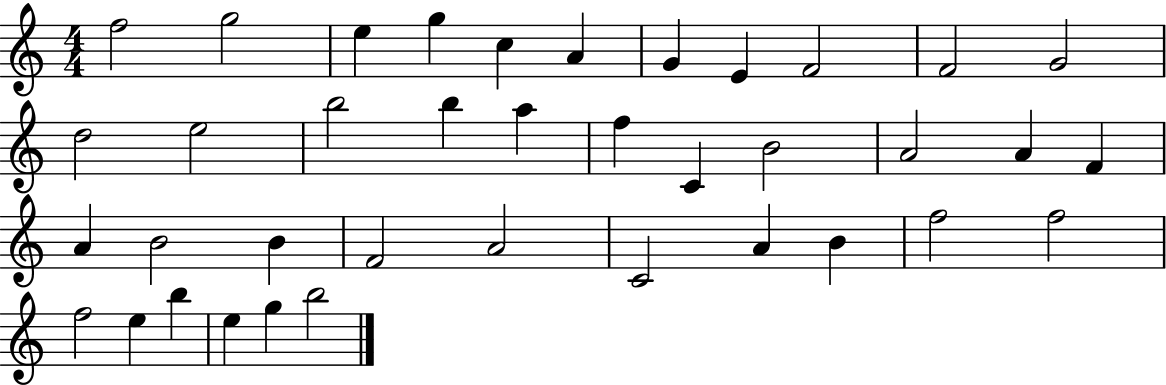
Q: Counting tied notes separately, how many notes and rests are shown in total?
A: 38